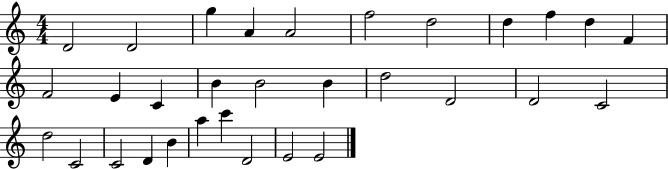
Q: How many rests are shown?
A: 0